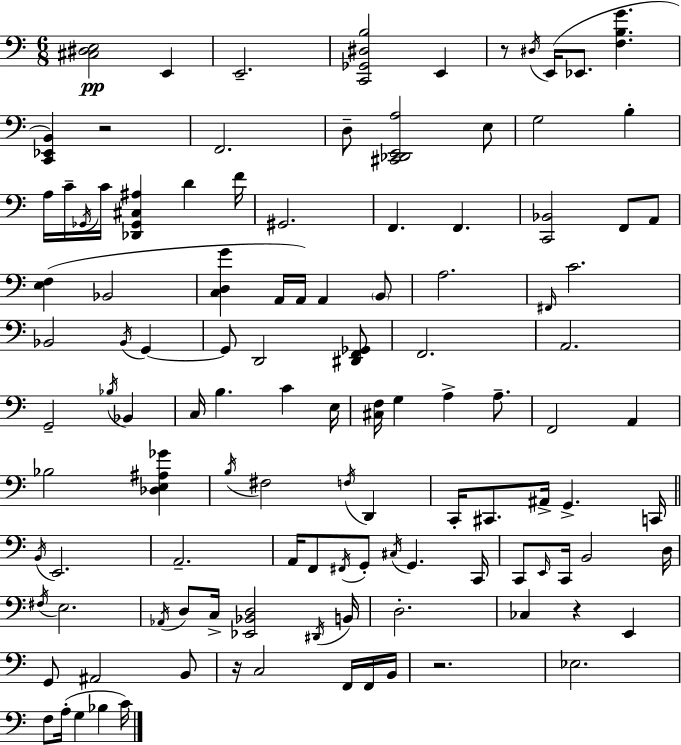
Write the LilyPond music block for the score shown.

{
  \clef bass
  \numericTimeSignature
  \time 6/8
  \key c \major
  <cis dis e>2\pp e,4 | e,2.-- | <c, ges, dis b>2 e,4 | r8 \acciaccatura { dis16 }( e,16 ees,8. <f b g'>4. | \break <c, ees, b,>4) r2 | f,2. | d8-- <cis, des, e, a>2 e8 | g2 b4-. | \break a16 c'16-- \acciaccatura { ges,16 } c'16 <des, ges, cis ais>4 d'4 f'16 | gis,2. | f,4. f,4. | <c, bes,>2 f,8 a,8 | \break <e f>4( bes,2 | <c d g'>4 a,16 a,16) a,4 \parenthesize b,8 | a2. | \grace { fis,16 } c'2. | \break bes,2 \acciaccatura { bes,16 } g,4~ | g,8 d,2 <dis, f, ges,>8 | f,2. | a,2. | \break g,2-- \acciaccatura { bes16 } bes,4 | c16 b4. c'4 e16 | <cis f>16 g4 a4-> a8.-- | f,2 a,4 | \break bes2 <des e ais ges'>4 | \acciaccatura { b16 } fis2 \acciaccatura { f16 } d,4 | c,16-. cis,8. ais,16-> g,4.-> c,16 | \bar "||" \break \key c \major \acciaccatura { b,16 } e,2. | a,2.-- | a,16 f,8 \acciaccatura { fis,16 } g,8-. \acciaccatura { cis16 } g,4. c,16 | c,8 \grace { e,16 } c,16 b,2 d16 | \break \acciaccatura { fis16 } e2. | \acciaccatura { aes,16 } d8 c16-> <ees, bes, d>2 \acciaccatura { dis,16 } b,16 | d2.-. | ces4 r4 e,4 | \break g,8 ais,2 b,8 | r16 c2 f,16 f,16 b,16 | r2. | ees2. | \break f8 a16-.( g4 bes4 c'16) | \bar "|."
}